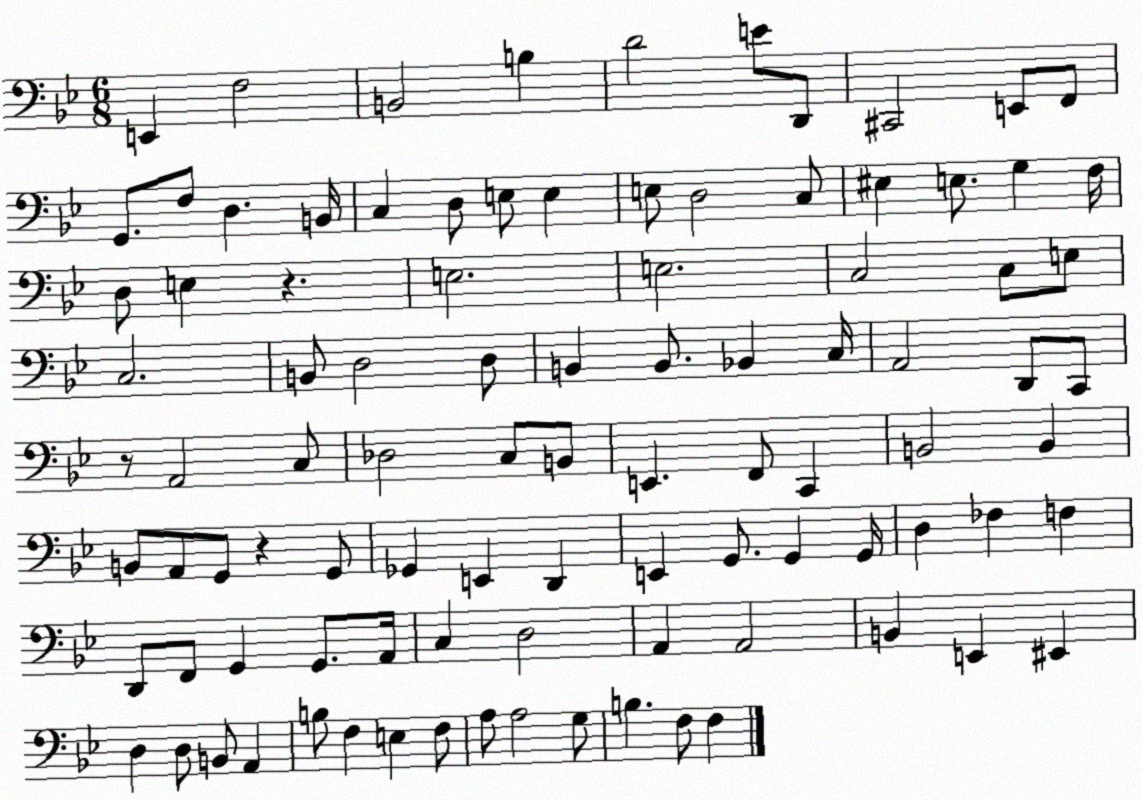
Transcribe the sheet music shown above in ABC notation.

X:1
T:
M:6/8
L:1/8
K:Bb clef=bass
=E,,2 F,4 | =B,,4 =B,2 | D4 =E D,, | ^C,,4 =E,, F,, |
G,,3/2 F, D,3 =B,,/2 | C,2 D, =E, =E,2 | =E, D,4 C, | ^E,2 =E,3/2 G,2 F,/2 |
D, =E,2 z3 | =E,6 | =E,6 | C,4 C, =E, |
C,6 | =B,, D,4 D, | =B,,2 =B,,3/2 _B,,2 C,/2 | A,,4 D,, C,, |
z A,,4 C, | _D,4 C, =B,, | =E,,3 F,, C,,2 | =B,,4 =B,,2 |
=B,, A,, G,, z2 G,, | _G,,2 =E,,2 D,,2 | =E,,2 G,,3/2 G,,2 G,,/2 | D,2 _F,2 =F,2 |
D,, F,, G,,2 G,,3/2 A,,/2 | C,2 D,4 | A,,2 A,,4 | =B,,2 =E,,2 ^E,,2 |
D,2 D, =B,, A,,2 | =B, F,2 =E,2 F, | A, A,4 G, | =B,3 F, F,2 |]